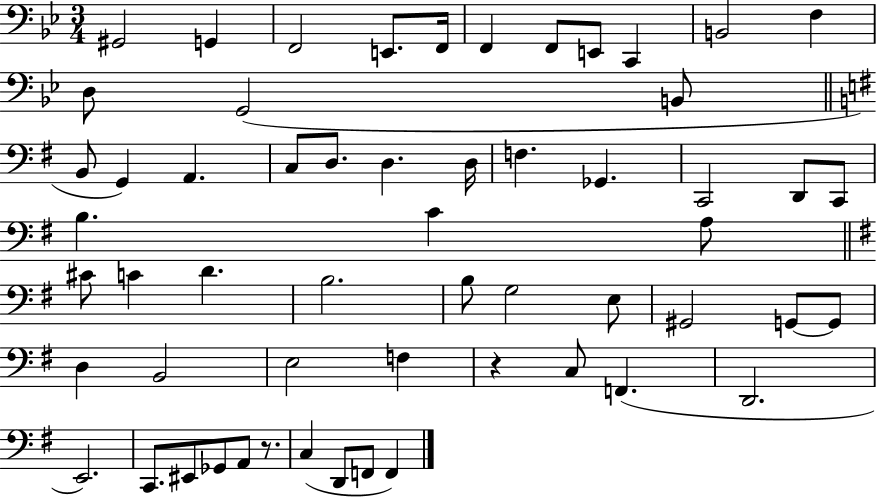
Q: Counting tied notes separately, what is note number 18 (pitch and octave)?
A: C3